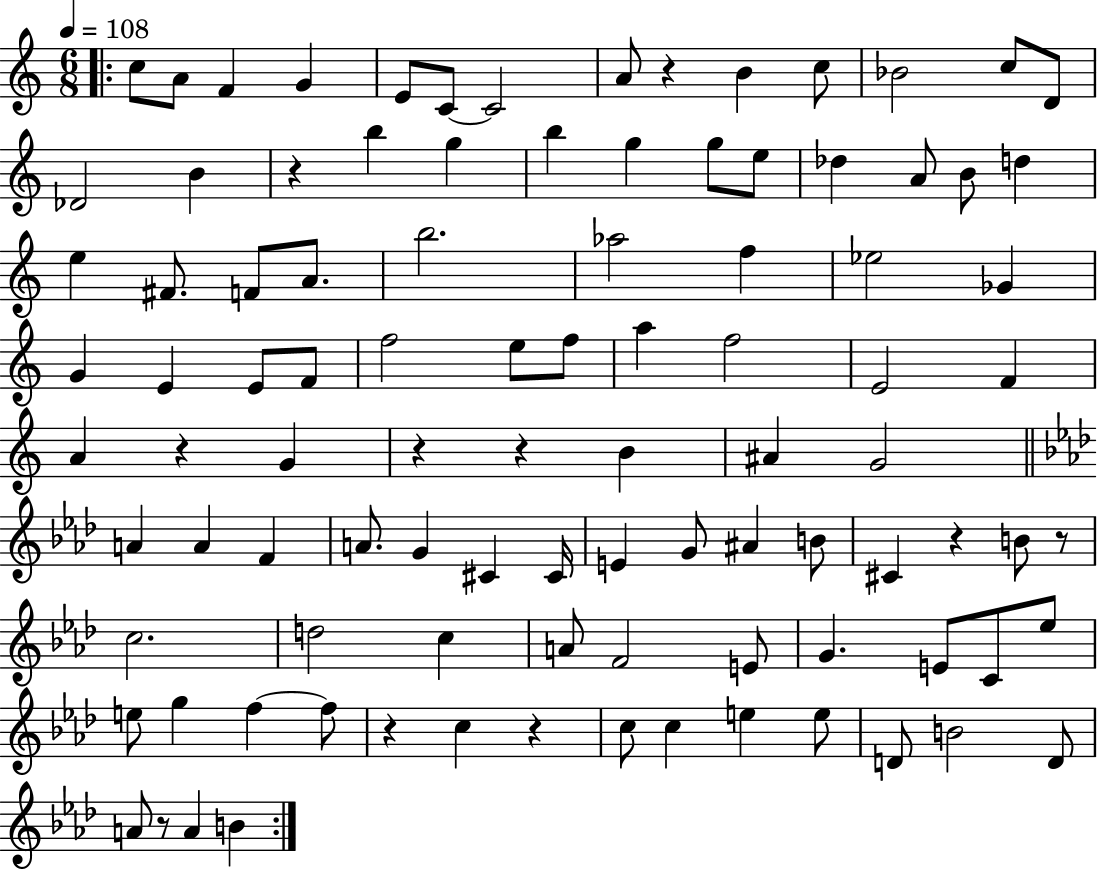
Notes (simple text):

C5/e A4/e F4/q G4/q E4/e C4/e C4/h A4/e R/q B4/q C5/e Bb4/h C5/e D4/e Db4/h B4/q R/q B5/q G5/q B5/q G5/q G5/e E5/e Db5/q A4/e B4/e D5/q E5/q F#4/e. F4/e A4/e. B5/h. Ab5/h F5/q Eb5/h Gb4/q G4/q E4/q E4/e F4/e F5/h E5/e F5/e A5/q F5/h E4/h F4/q A4/q R/q G4/q R/q R/q B4/q A#4/q G4/h A4/q A4/q F4/q A4/e. G4/q C#4/q C#4/s E4/q G4/e A#4/q B4/e C#4/q R/q B4/e R/e C5/h. D5/h C5/q A4/e F4/h E4/e G4/q. E4/e C4/e Eb5/e E5/e G5/q F5/q F5/e R/q C5/q R/q C5/e C5/q E5/q E5/e D4/e B4/h D4/e A4/e R/e A4/q B4/q